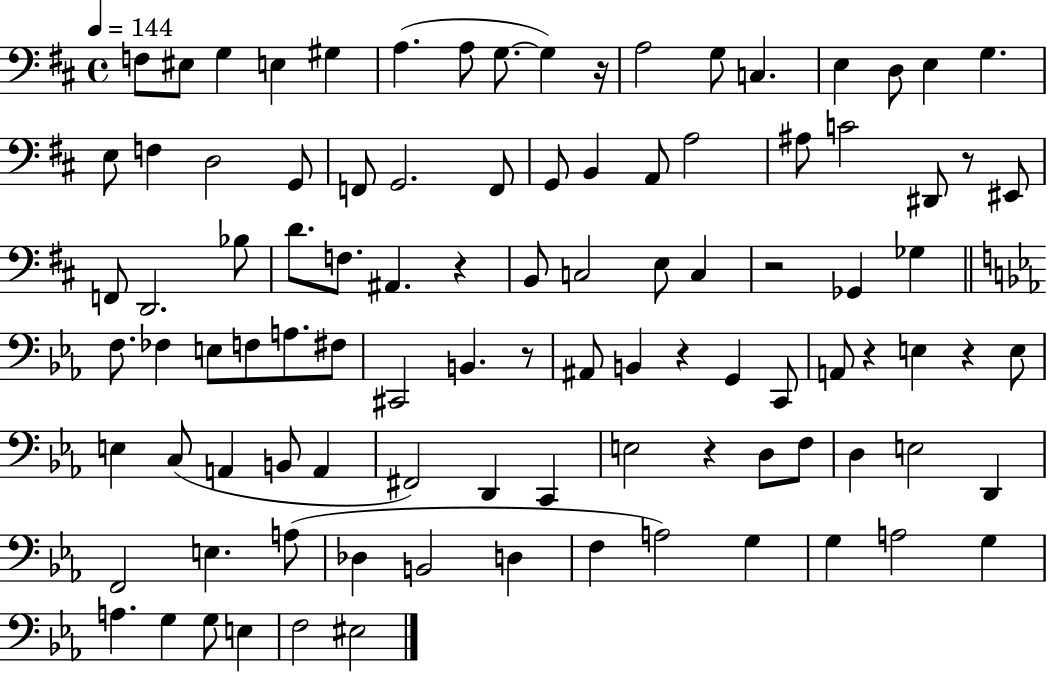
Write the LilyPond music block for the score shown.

{
  \clef bass
  \time 4/4
  \defaultTimeSignature
  \key d \major
  \tempo 4 = 144
  f8 eis8 g4 e4 gis4 | a4.( a8 g8.~ g4) r16 | a2 g8 c4. | e4 d8 e4 g4. | \break e8 f4 d2 g,8 | f,8 g,2. f,8 | g,8 b,4 a,8 a2 | ais8 c'2 dis,8 r8 eis,8 | \break f,8 d,2. bes8 | d'8. f8. ais,4. r4 | b,8 c2 e8 c4 | r2 ges,4 ges4 | \break \bar "||" \break \key c \minor f8. fes4 e8 f8 a8. fis8 | cis,2 b,4. r8 | ais,8 b,4 r4 g,4 c,8 | a,8 r4 e4 r4 e8 | \break e4 c8( a,4 b,8 a,4 | fis,2) d,4 c,4 | e2 r4 d8 f8 | d4 e2 d,4 | \break f,2 e4. a8( | des4 b,2 d4 | f4 a2) g4 | g4 a2 g4 | \break a4. g4 g8 e4 | f2 eis2 | \bar "|."
}